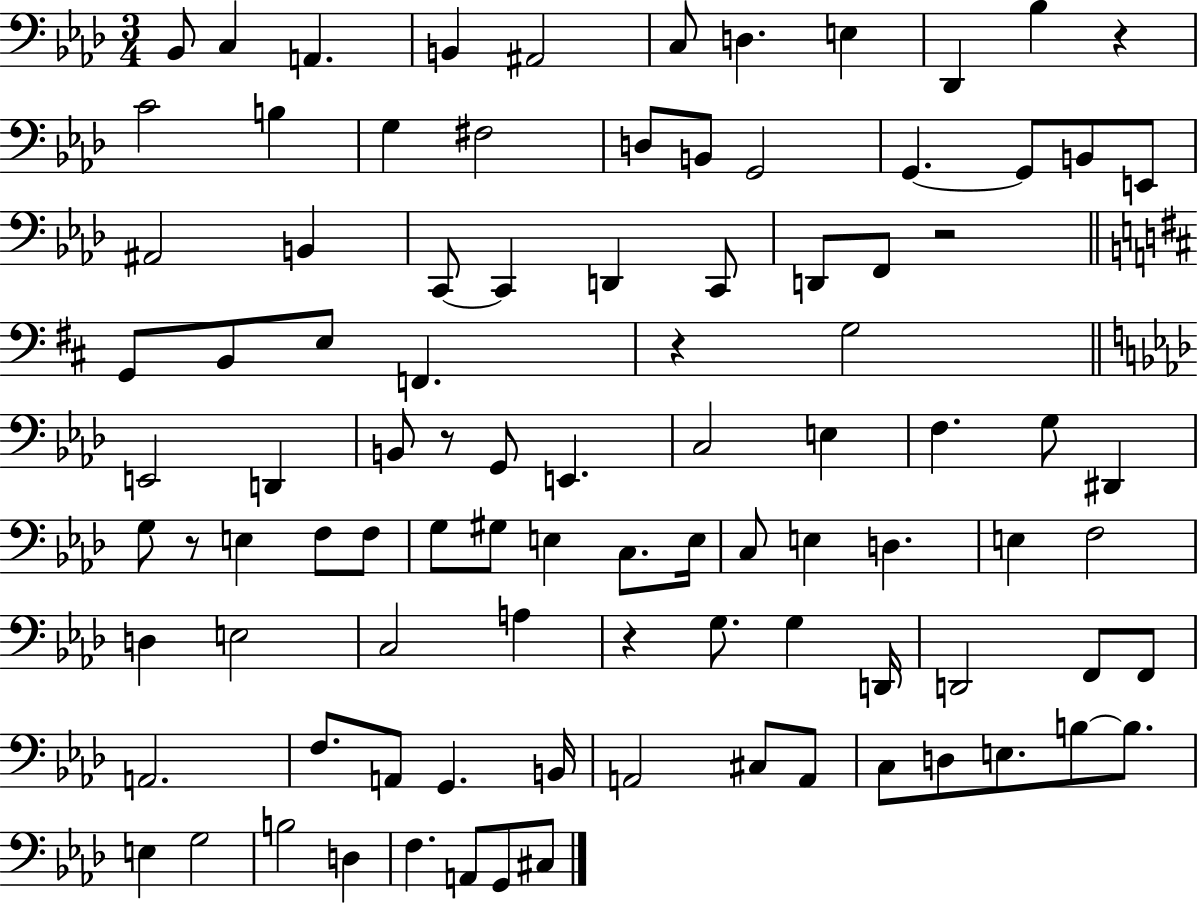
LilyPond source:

{
  \clef bass
  \numericTimeSignature
  \time 3/4
  \key aes \major
  bes,8 c4 a,4. | b,4 ais,2 | c8 d4. e4 | des,4 bes4 r4 | \break c'2 b4 | g4 fis2 | d8 b,8 g,2 | g,4.~ g,8 b,8 e,8 | \break ais,2 b,4 | c,8~ c,4 d,4 c,8 | d,8 f,8 r2 | \bar "||" \break \key d \major g,8 b,8 e8 f,4. | r4 g2 | \bar "||" \break \key aes \major e,2 d,4 | b,8 r8 g,8 e,4. | c2 e4 | f4. g8 dis,4 | \break g8 r8 e4 f8 f8 | g8 gis8 e4 c8. e16 | c8 e4 d4. | e4 f2 | \break d4 e2 | c2 a4 | r4 g8. g4 d,16 | d,2 f,8 f,8 | \break a,2. | f8. a,8 g,4. b,16 | a,2 cis8 a,8 | c8 d8 e8. b8~ b8. | \break e4 g2 | b2 d4 | f4. a,8 g,8 cis8 | \bar "|."
}